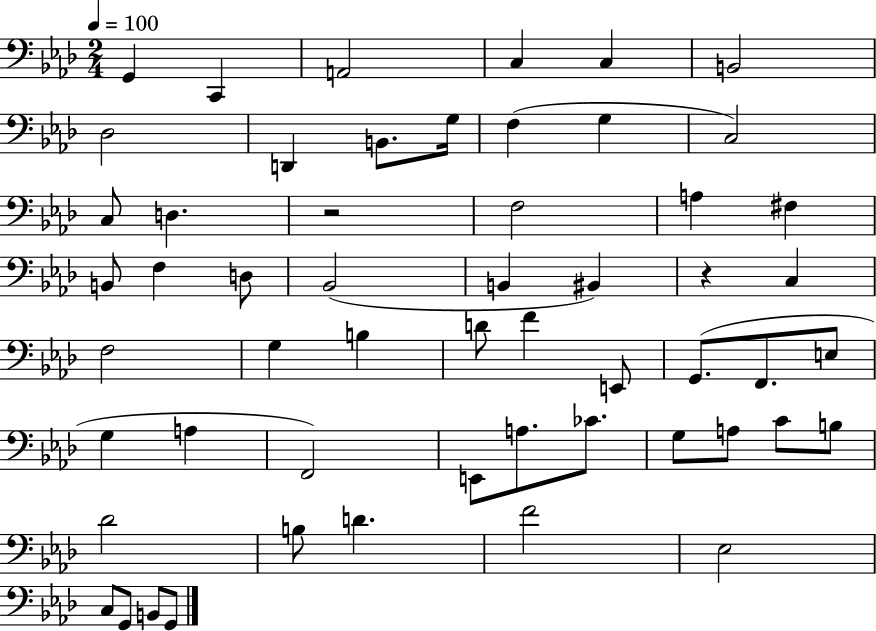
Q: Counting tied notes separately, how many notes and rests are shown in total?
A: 55